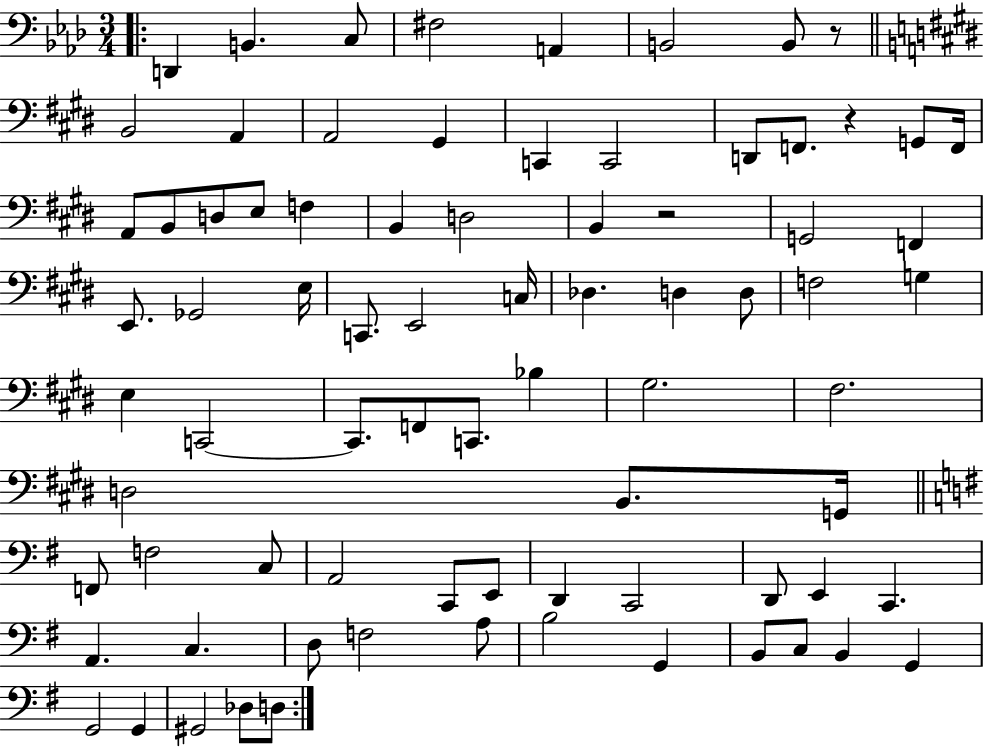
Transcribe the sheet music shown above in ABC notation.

X:1
T:
M:3/4
L:1/8
K:Ab clef=bass
|: =D,,2 =B,,3 C, | ^F,4 =A,,2 | =B,,4 =B,, z ||
K:E clef=bass
B,,4 A,,2 | A,,4 G,,2 | =C,,2 =C,,4 | =D,, =F,,3/2 z2 =G,, =F,,/2 |
A,, B,, =D, E, =F,2 | B,,2 =D,4 | B,,2 z4 | =G,,4 =F,,2 |
E,,3/2 _G,,4 E,/2 | =C,,3/2 E,,4 =C,/2 | _D,3 =D,2 =D, | =F,4 =G,2 |
E,2 =C,,4- | =C,,3/2 =F,, =C,,3/2 _B,2 | G,6 | F,6 |
=D,4 B,,3/2 =G,,/2 ||
K:G clef=bass
=F,, =F,4 C, | A,,4 C,, E,, | D,,2 C,,4 | D,, E,,2 C,,3 |
A,,3 C,3 | D, =F,4 A, | B,4 G,,2 | B,, C, B,,2 G,,2 |
G,,4 G,,2 | ^G,,4 _D, =D, :|